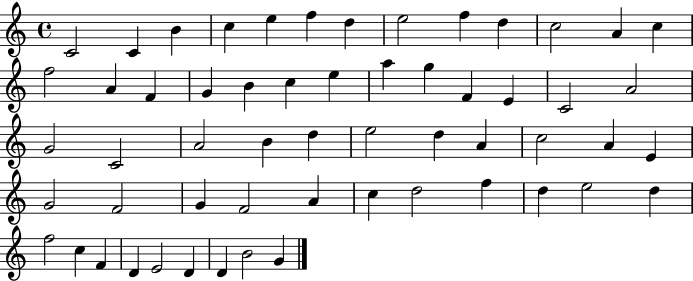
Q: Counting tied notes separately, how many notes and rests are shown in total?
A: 57